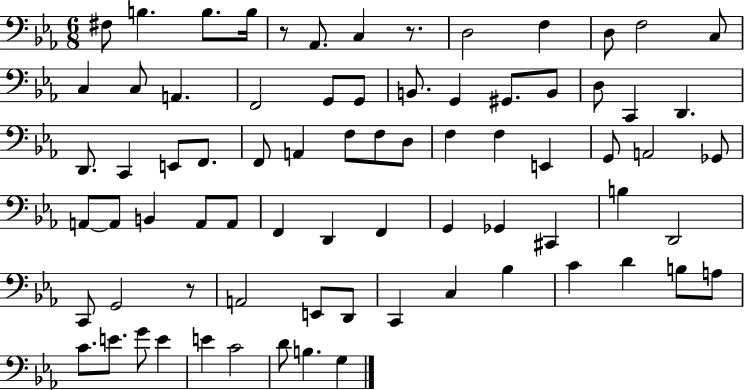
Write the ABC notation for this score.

X:1
T:
M:6/8
L:1/8
K:Eb clef=bass
^F, =B,3 =B,3/2 =B,/2 | z A,,3/2 C,2 z3/2 | D,4 F,2 | D, F,4 C, |
C,2 C, =A,,3 | F,,4 G,, G,, | =B,,3/2 G,,2 ^G,,3/2 =B,, | D, C,,2 D,,3 |
D,,3/2 C,,2 =E,, F,,3/2 | F,, =A,,2 F, F, D, | F,2 F,2 =E,,2 | G,, =A,,4 _G,, |
=A,,- =A,, =B,,2 =A,, =A,, | F,,2 D,,2 F,,2 | G,,2 _G,,2 ^C,,2 | =B,2 D,,4 |
C,, G,,4 z | =A,,4 =E,, D,, | C,,2 C,2 B,2 | C2 D2 =B, =A, |
C3/2 =E3/2 G =E2 | =E2 C4 | D =B,3 G,2 |]